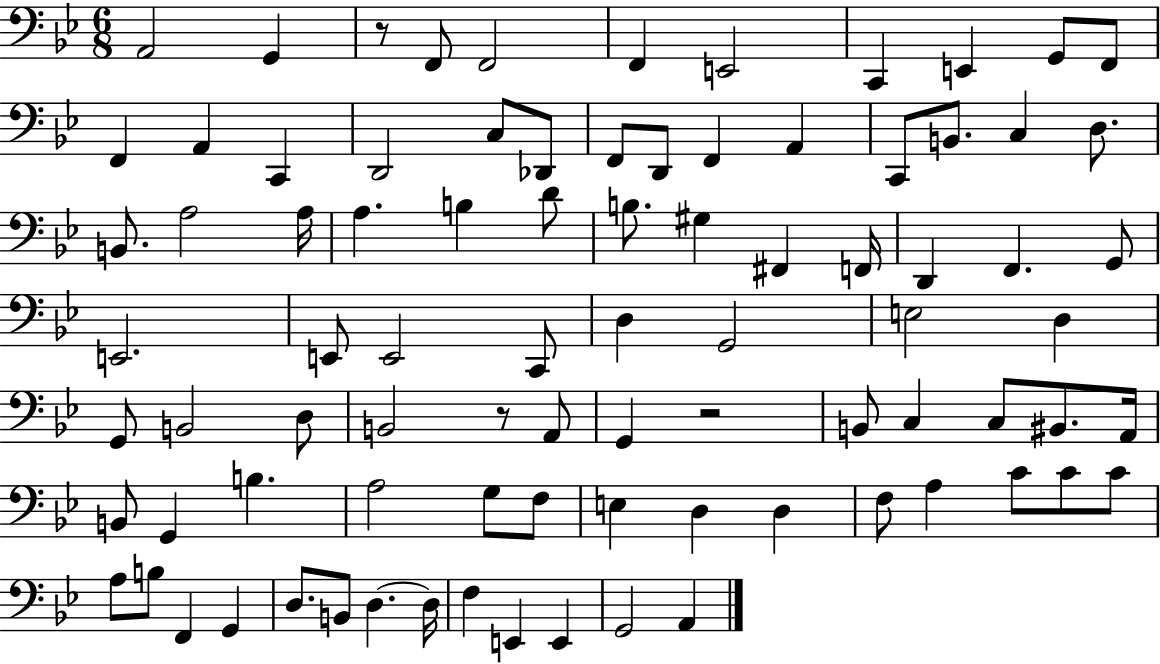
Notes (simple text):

A2/h G2/q R/e F2/e F2/h F2/q E2/h C2/q E2/q G2/e F2/e F2/q A2/q C2/q D2/h C3/e Db2/e F2/e D2/e F2/q A2/q C2/e B2/e. C3/q D3/e. B2/e. A3/h A3/s A3/q. B3/q D4/e B3/e. G#3/q F#2/q F2/s D2/q F2/q. G2/e E2/h. E2/e E2/h C2/e D3/q G2/h E3/h D3/q G2/e B2/h D3/e B2/h R/e A2/e G2/q R/h B2/e C3/q C3/e B#2/e. A2/s B2/e G2/q B3/q. A3/h G3/e F3/e E3/q D3/q D3/q F3/e A3/q C4/e C4/e C4/e A3/e B3/e F2/q G2/q D3/e. B2/e D3/q. D3/s F3/q E2/q E2/q G2/h A2/q